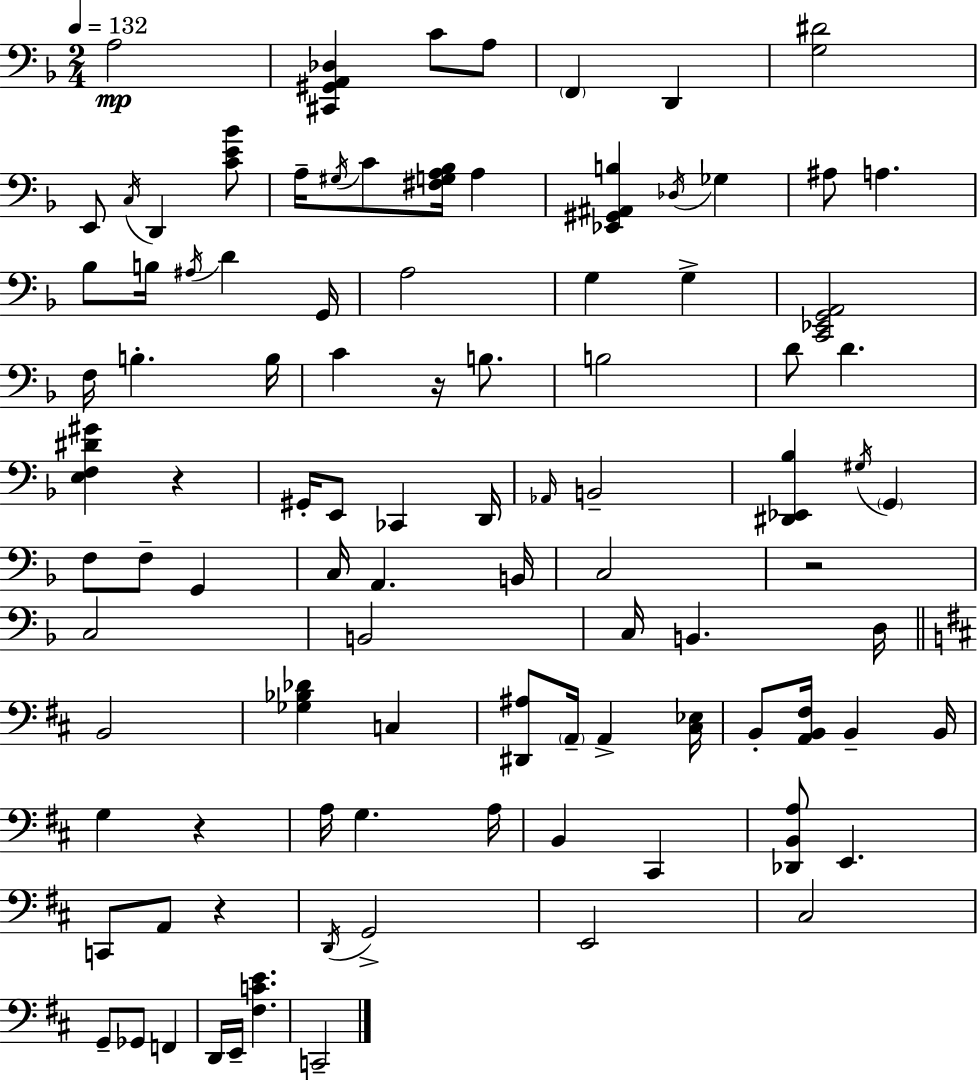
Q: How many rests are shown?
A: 5